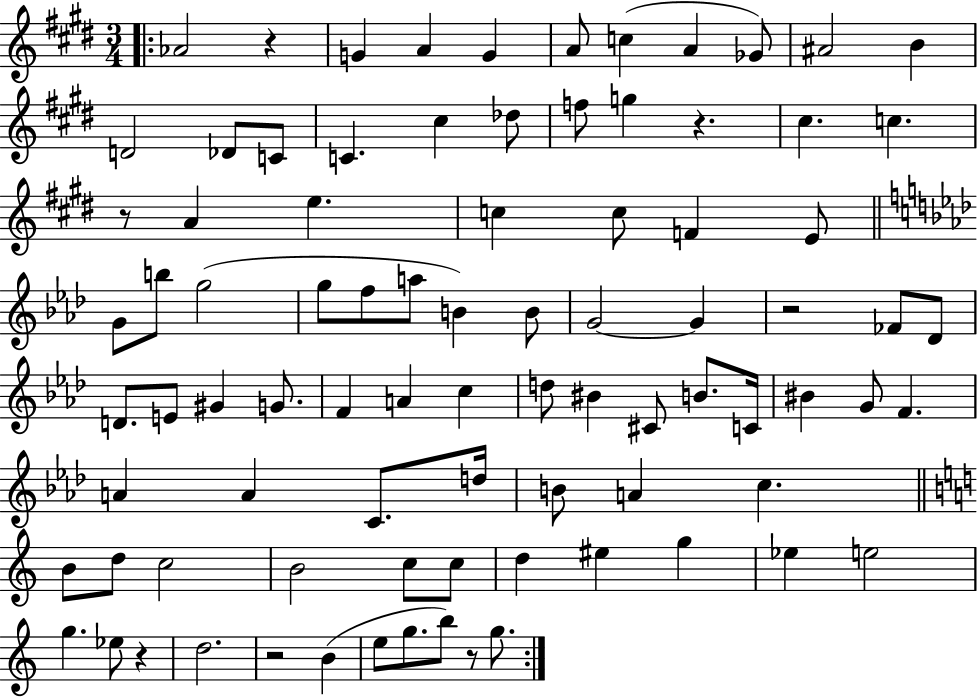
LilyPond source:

{
  \clef treble
  \numericTimeSignature
  \time 3/4
  \key e \major
  \repeat volta 2 { \bar ".|:" aes'2 r4 | g'4 a'4 g'4 | a'8 c''4( a'4 ges'8) | ais'2 b'4 | \break d'2 des'8 c'8 | c'4. cis''4 des''8 | f''8 g''4 r4. | cis''4. c''4. | \break r8 a'4 e''4. | c''4 c''8 f'4 e'8 | \bar "||" \break \key aes \major g'8 b''8 g''2( | g''8 f''8 a''8 b'4) b'8 | g'2~ g'4 | r2 fes'8 des'8 | \break d'8. e'8 gis'4 g'8. | f'4 a'4 c''4 | d''8 bis'4 cis'8 b'8. c'16 | bis'4 g'8 f'4. | \break a'4 a'4 c'8. d''16 | b'8 a'4 c''4. | \bar "||" \break \key c \major b'8 d''8 c''2 | b'2 c''8 c''8 | d''4 eis''4 g''4 | ees''4 e''2 | \break g''4. ees''8 r4 | d''2. | r2 b'4( | e''8 g''8. b''8) r8 g''8. | \break }
}